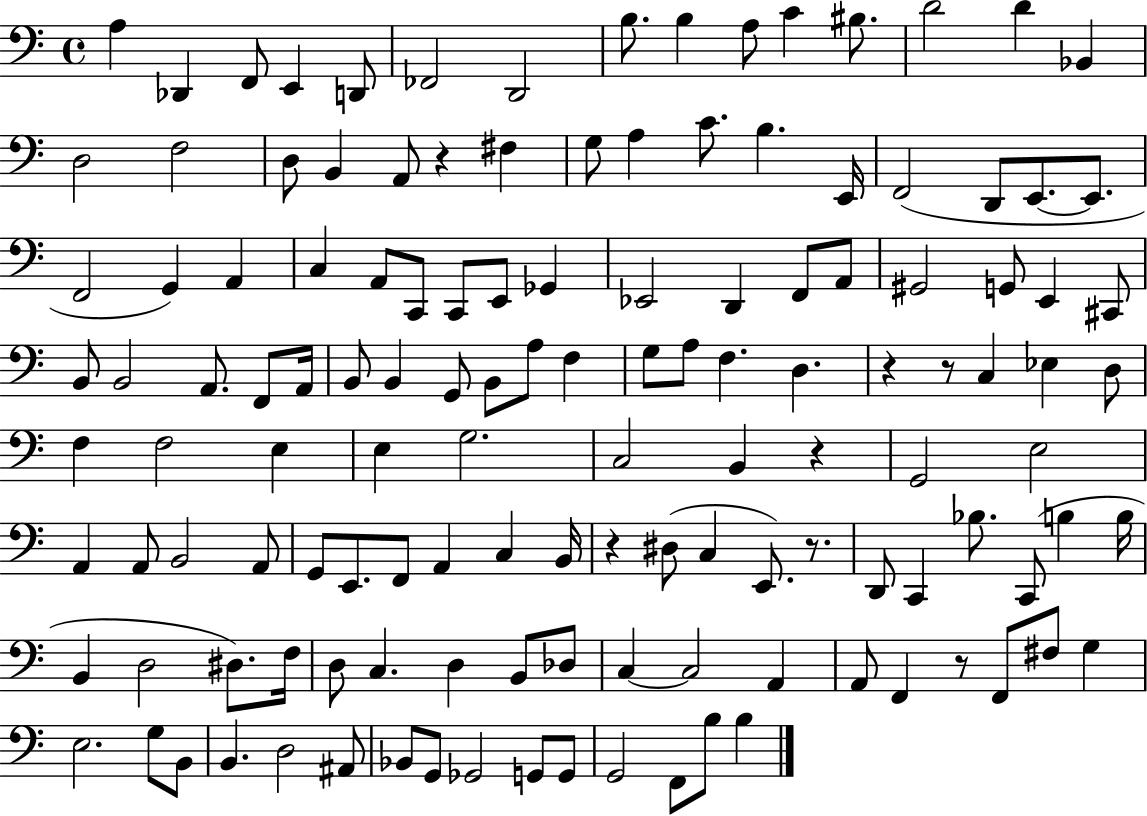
X:1
T:
M:C
L:1/8
K:C clef=bass
A,2 _D,,2 F,, E,,2 =D,, | _F,,4 D,,4 | B,3/2 B,2 A, C2 ^B,3/2 | D4 D2 _B,,2 |
D,4 F,4 | D, B,,2 A,, z2 ^F,2 | G, A,2 C3/2 B,3 E,,/2 | (F,,4 D,, E,,3/2- E,,3/2 |
F,,4 G,,2) A,,2 | C,2 A,, C,, C,, E,, _G,,2 | _E,,4 D,,2 F,, A,, | ^G,,4 =G,, E,,2 ^C,, |
B,, B,,4 A,,3/2 F,, A,,/2 | B,, B,,2 G,, B,, A, F,2 | G, A, F,3 D,3 | z2 z C,2 _E,2 D, |
F,2 F,4 E,2 | E,2 G,6 | C,4 B,,2 z2 | G,,4 E,4 |
A,,2 A,, B,,4 A,, | G,, E,,3/2 F,, A,,2 C,2 B,,/2 | z2 (^D, C,2 E,,3/2) z3/2 | D,, C,,2 _B,3/2 (C,, =B,2 =B,/2 |
B,,2 D,4 ^D,3/2) F,/2 | D, C,3 D,2 B,, _D, | C,2- C,4 A,,2 | A,, F,,2 z F,, ^F, G,2 |
E,6 G, B,, | B,,3 D,4 ^A,, | _B,, G,, _G,,4 =G,, =G,, | G,,4 F,, B, B,2 |]